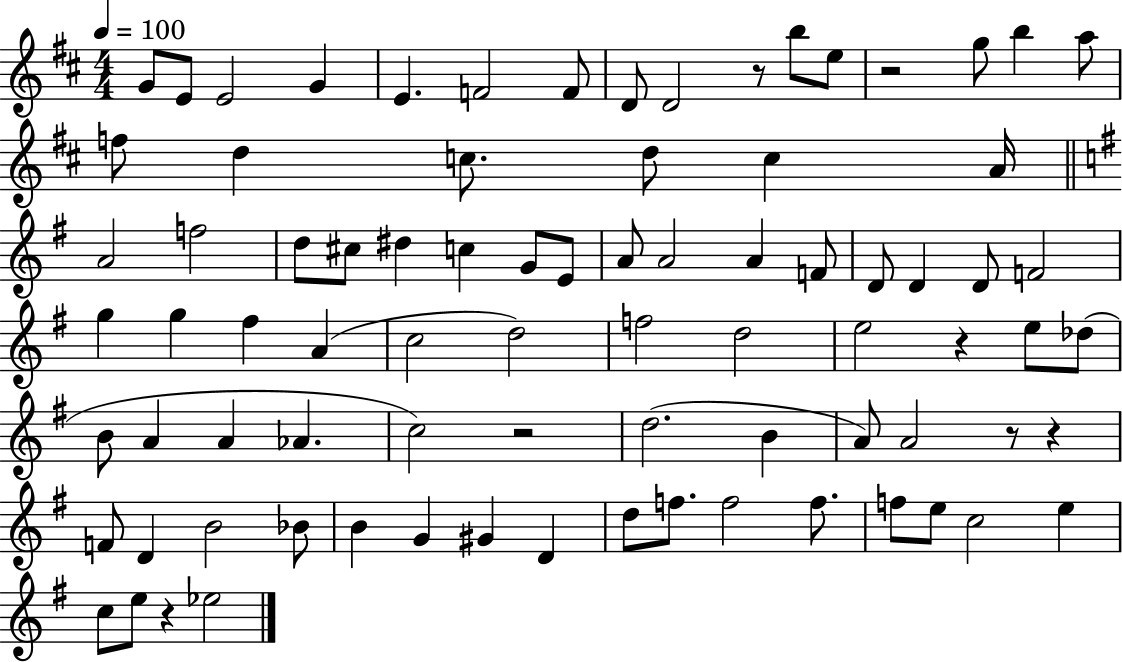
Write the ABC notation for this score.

X:1
T:
M:4/4
L:1/8
Q:1/4=100
K:D
G E E4 G2 | E3 =F4 =F | D D4 z b e | z4 g b2 a |
=f d2 =c3/2 d =c2 A/2 ||
K:G
A4 =f4 | d ^c ^d2 =c2 G E | A A4 A2 =F | D D2 D =F4 |
g2 g2 f2 (A2 | c4 d4) | =f4 d4 | e4 z2 e (_d |
B A2 A2 _A3 | c4) z4 | (d6 B2 | A) A4 z z2 |
=F D2 B4 _B | B2 G2 ^G2 D2 | d =f3/2 =f4 =f3/2 | =f e c4 e2 |
c e z2 _e4 |]